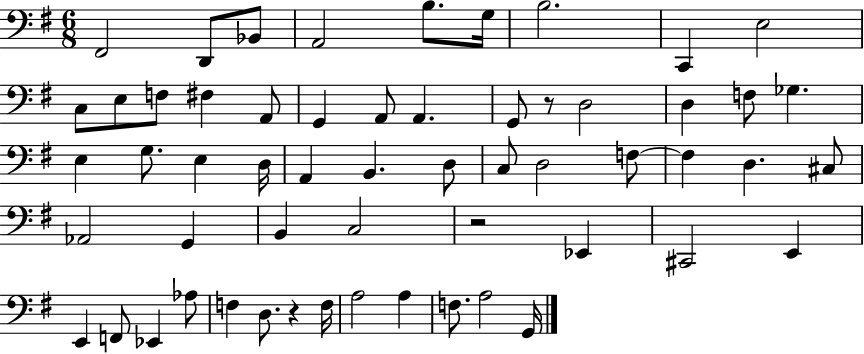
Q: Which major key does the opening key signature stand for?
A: G major